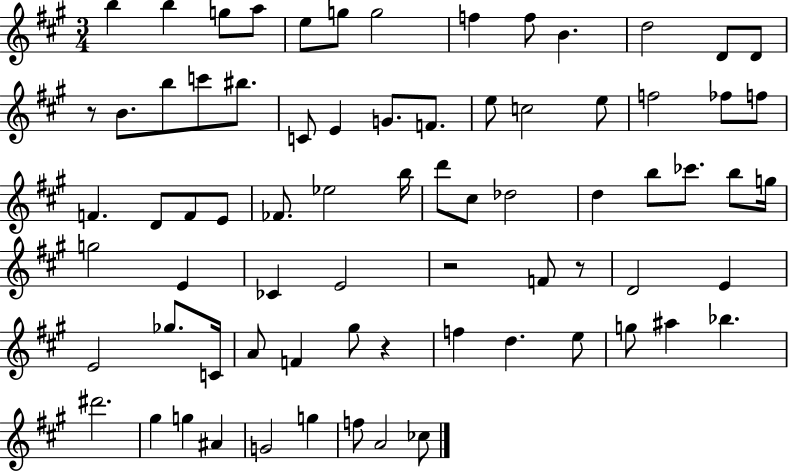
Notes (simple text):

B5/q B5/q G5/e A5/e E5/e G5/e G5/h F5/q F5/e B4/q. D5/h D4/e D4/e R/e B4/e. B5/e C6/e B#5/e. C4/e E4/q G4/e. F4/e. E5/e C5/h E5/e F5/h Fb5/e F5/e F4/q. D4/e F4/e E4/e Fb4/e. Eb5/h B5/s D6/e C#5/e Db5/h D5/q B5/e Cb6/e. B5/e G5/s G5/h E4/q Cb4/q E4/h R/h F4/e R/e D4/h E4/q E4/h Gb5/e. C4/s A4/e F4/q G#5/e R/q F5/q D5/q. E5/e G5/e A#5/q Bb5/q. D#6/h. G#5/q G5/q A#4/q G4/h G5/q F5/e A4/h Cb5/e